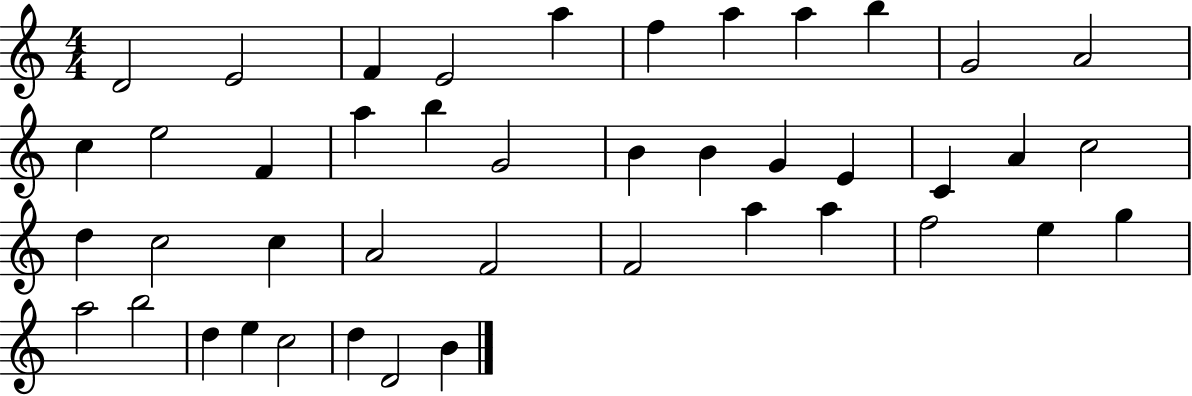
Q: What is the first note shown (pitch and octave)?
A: D4